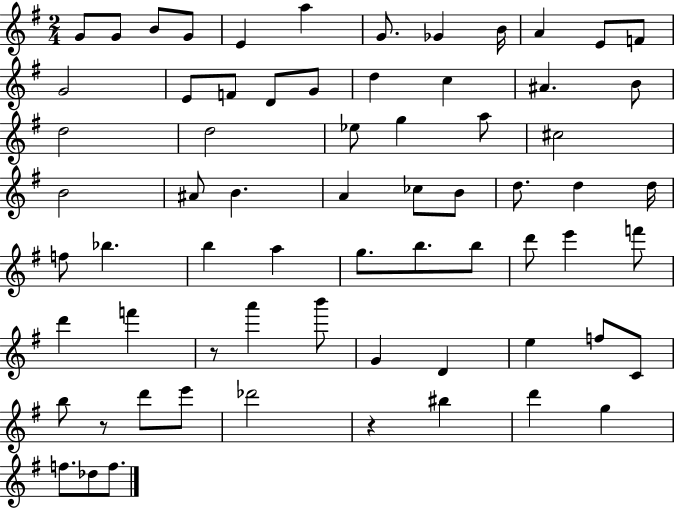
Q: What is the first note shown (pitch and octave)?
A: G4